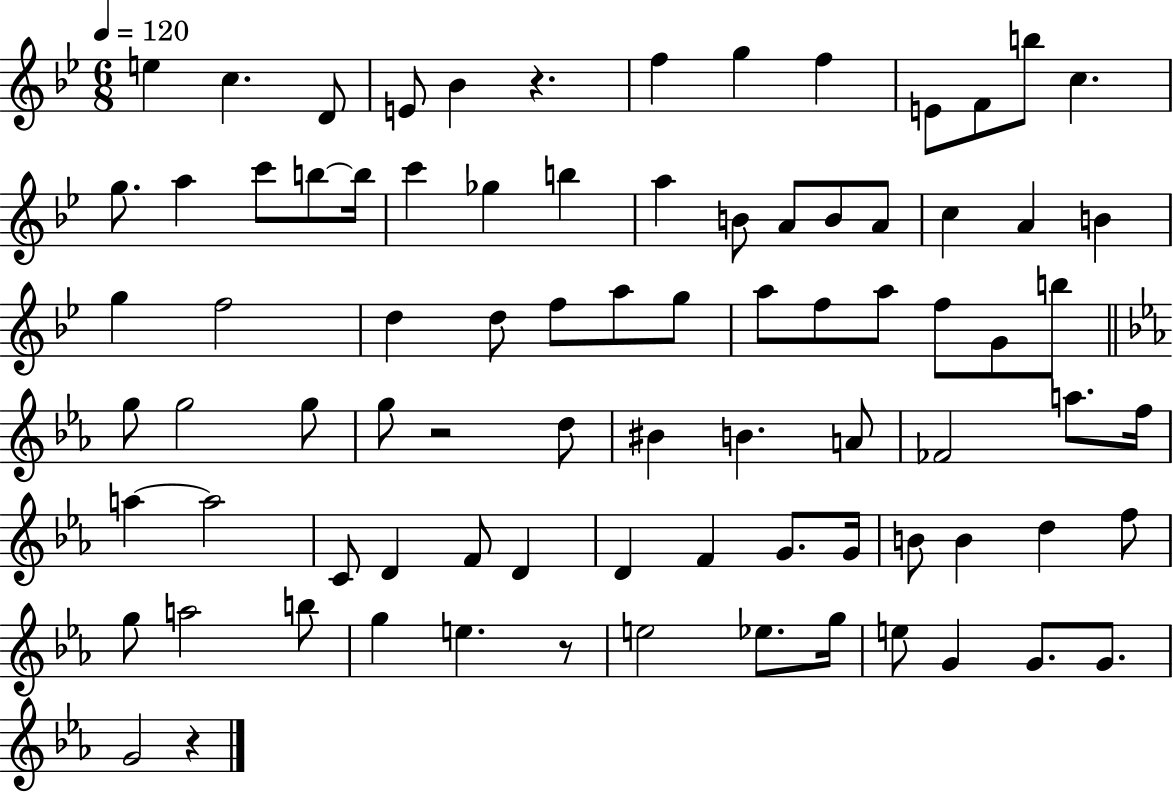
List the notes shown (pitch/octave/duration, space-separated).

E5/q C5/q. D4/e E4/e Bb4/q R/q. F5/q G5/q F5/q E4/e F4/e B5/e C5/q. G5/e. A5/q C6/e B5/e B5/s C6/q Gb5/q B5/q A5/q B4/e A4/e B4/e A4/e C5/q A4/q B4/q G5/q F5/h D5/q D5/e F5/e A5/e G5/e A5/e F5/e A5/e F5/e G4/e B5/e G5/e G5/h G5/e G5/e R/h D5/e B#4/q B4/q. A4/e Fb4/h A5/e. F5/s A5/q A5/h C4/e D4/q F4/e D4/q D4/q F4/q G4/e. G4/s B4/e B4/q D5/q F5/e G5/e A5/h B5/e G5/q E5/q. R/e E5/h Eb5/e. G5/s E5/e G4/q G4/e. G4/e. G4/h R/q